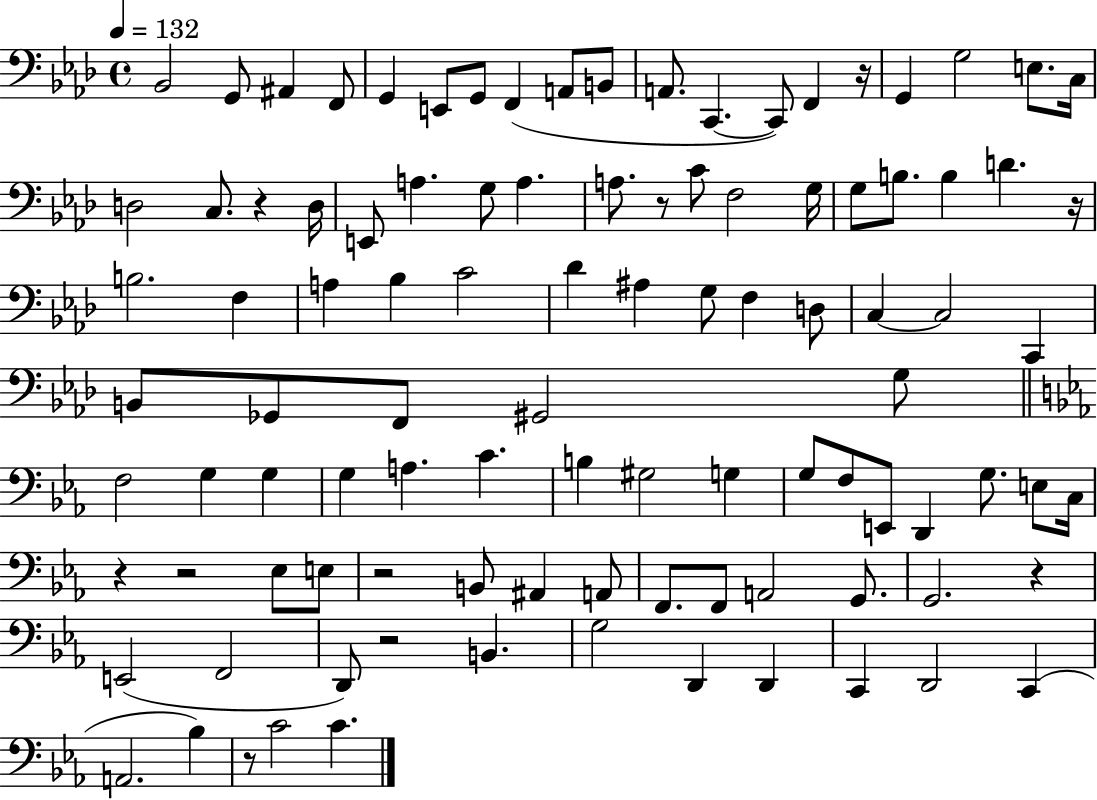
{
  \clef bass
  \time 4/4
  \defaultTimeSignature
  \key aes \major
  \tempo 4 = 132
  bes,2 g,8 ais,4 f,8 | g,4 e,8 g,8 f,4( a,8 b,8 | a,8. c,4.~ c,8) f,4 r16 | g,4 g2 e8. c16 | \break d2 c8. r4 d16 | e,8 a4. g8 a4. | a8. r8 c'8 f2 g16 | g8 b8. b4 d'4. r16 | \break b2. f4 | a4 bes4 c'2 | des'4 ais4 g8 f4 d8 | c4~ c2 c,4 | \break b,8 ges,8 f,8 gis,2 g8 | \bar "||" \break \key ees \major f2 g4 g4 | g4 a4. c'4. | b4 gis2 g4 | g8 f8 e,8 d,4 g8. e8 c16 | \break r4 r2 ees8 e8 | r2 b,8 ais,4 a,8 | f,8. f,8 a,2 g,8. | g,2. r4 | \break e,2( f,2 | d,8) r2 b,4. | g2 d,4 d,4 | c,4 d,2 c,4( | \break a,2. bes4) | r8 c'2 c'4. | \bar "|."
}